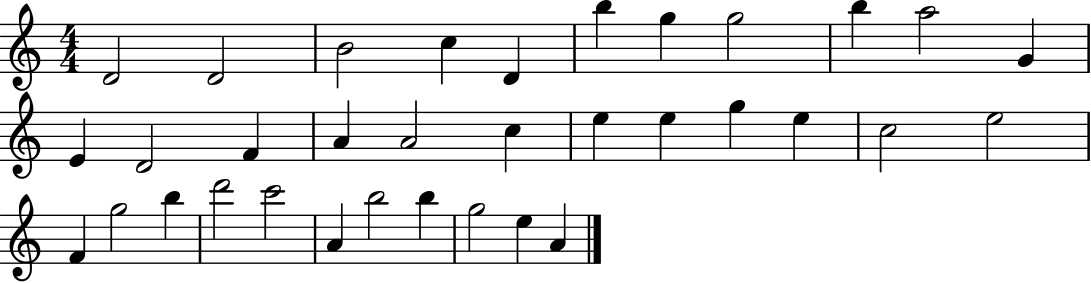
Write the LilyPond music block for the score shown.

{
  \clef treble
  \numericTimeSignature
  \time 4/4
  \key c \major
  d'2 d'2 | b'2 c''4 d'4 | b''4 g''4 g''2 | b''4 a''2 g'4 | \break e'4 d'2 f'4 | a'4 a'2 c''4 | e''4 e''4 g''4 e''4 | c''2 e''2 | \break f'4 g''2 b''4 | d'''2 c'''2 | a'4 b''2 b''4 | g''2 e''4 a'4 | \break \bar "|."
}